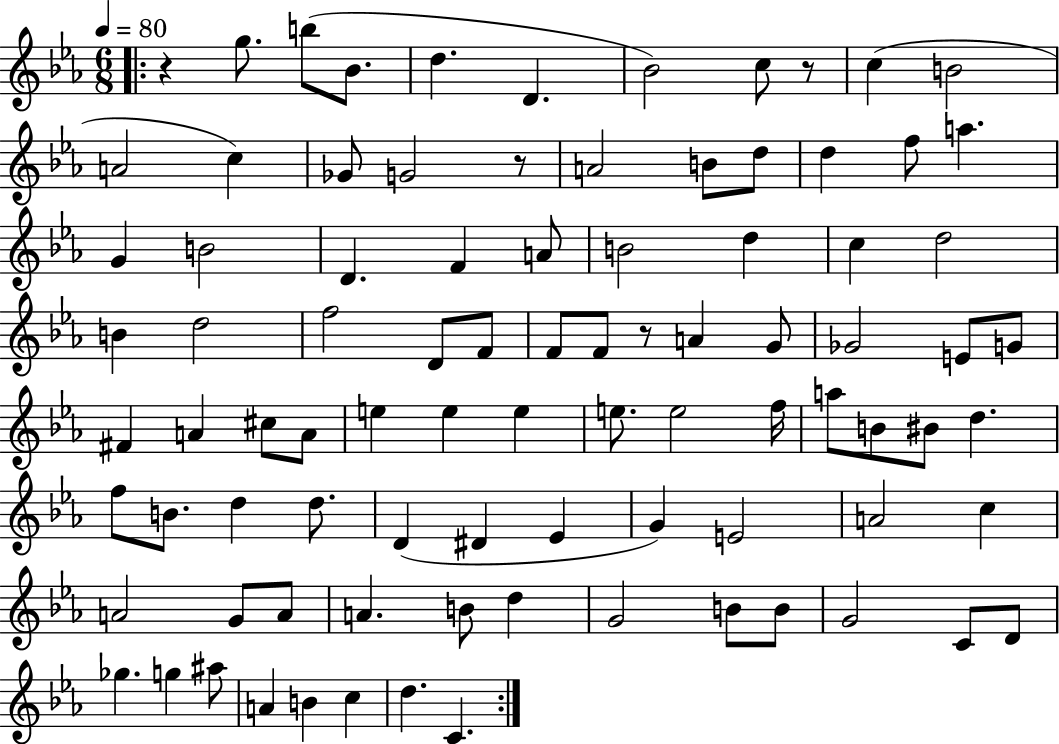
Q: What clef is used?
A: treble